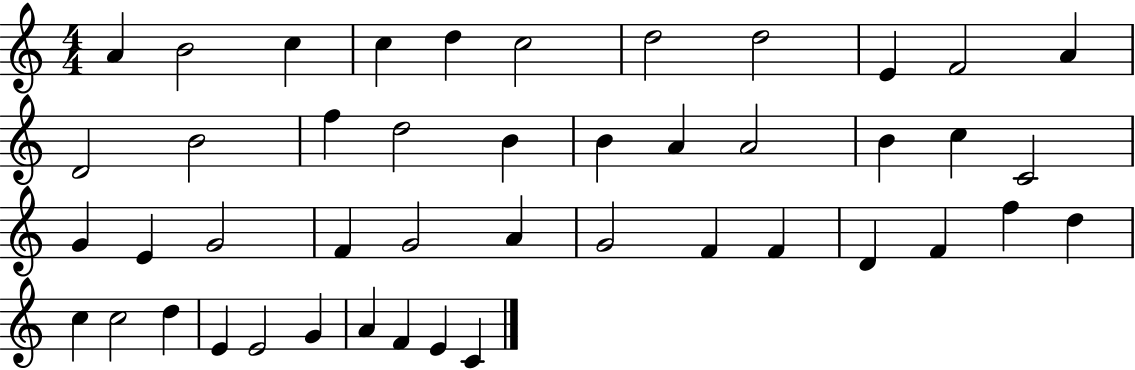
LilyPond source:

{
  \clef treble
  \numericTimeSignature
  \time 4/4
  \key c \major
  a'4 b'2 c''4 | c''4 d''4 c''2 | d''2 d''2 | e'4 f'2 a'4 | \break d'2 b'2 | f''4 d''2 b'4 | b'4 a'4 a'2 | b'4 c''4 c'2 | \break g'4 e'4 g'2 | f'4 g'2 a'4 | g'2 f'4 f'4 | d'4 f'4 f''4 d''4 | \break c''4 c''2 d''4 | e'4 e'2 g'4 | a'4 f'4 e'4 c'4 | \bar "|."
}